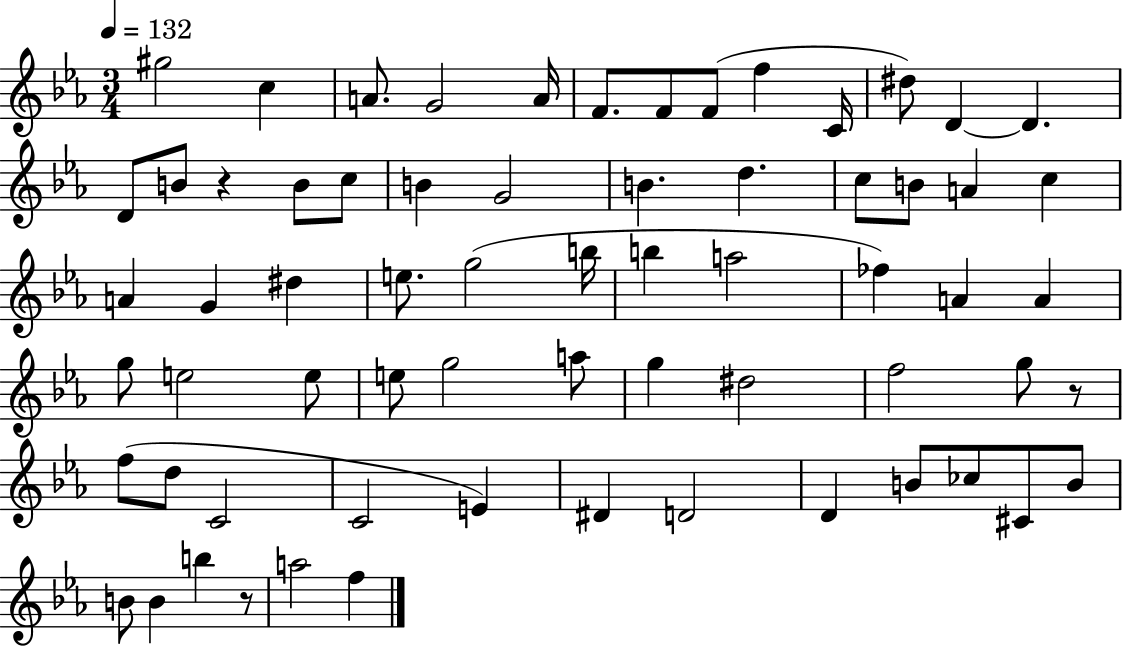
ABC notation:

X:1
T:
M:3/4
L:1/8
Q:1/4=132
K:Eb
^g4 c2 | =A3/2 G4 =A/2 | F3/2 F (F f2 C/2 | ^d) =D2- =D3 |
D =B z2 =B c | =B2 G4 | =B3 d3 | c =B =A2 c2 |
=A2 G2 ^d2 | =e3/2 (g4 =b/2 | =b2 =a4 | _f2) =A2 =A2 |
g =e4 =e | =e g4 =a | g2 ^d4 | f4 g z |
(f d C4 | C4 =E2) | ^D2 =D4 | D2 =B _c ^C =B |
=B =B2 =b2 z | =a4 f2 |]